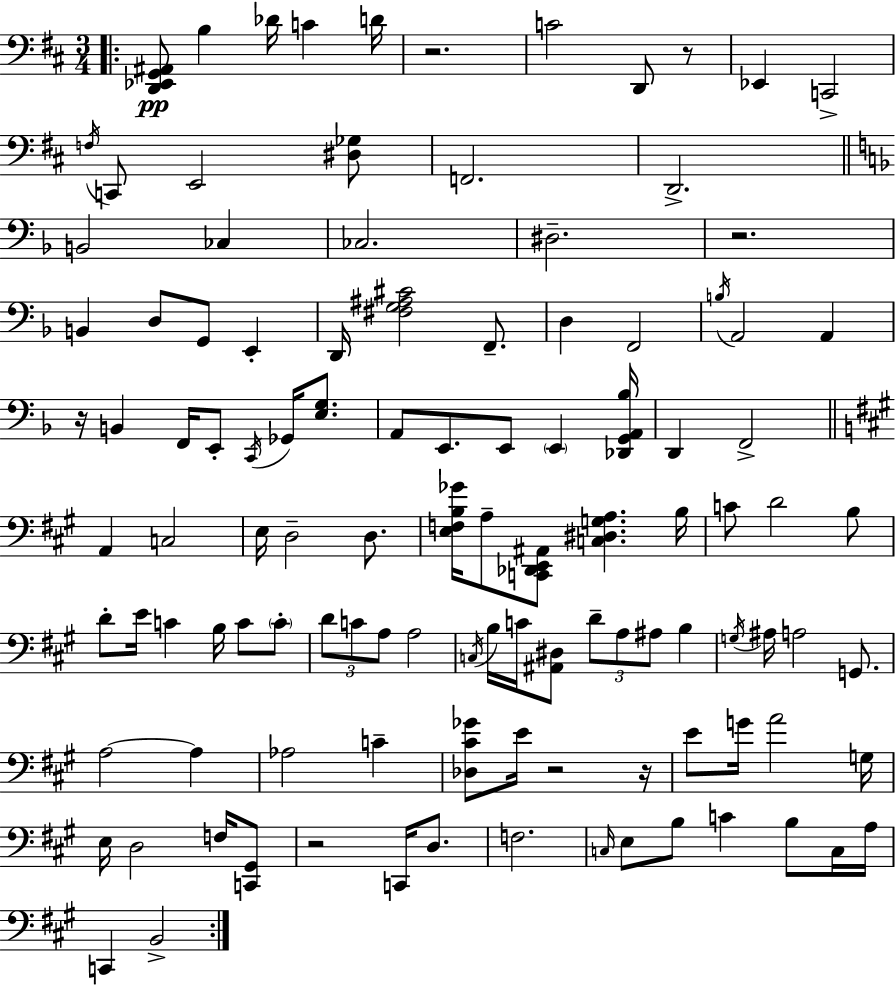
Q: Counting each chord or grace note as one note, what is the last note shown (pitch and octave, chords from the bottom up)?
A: B2